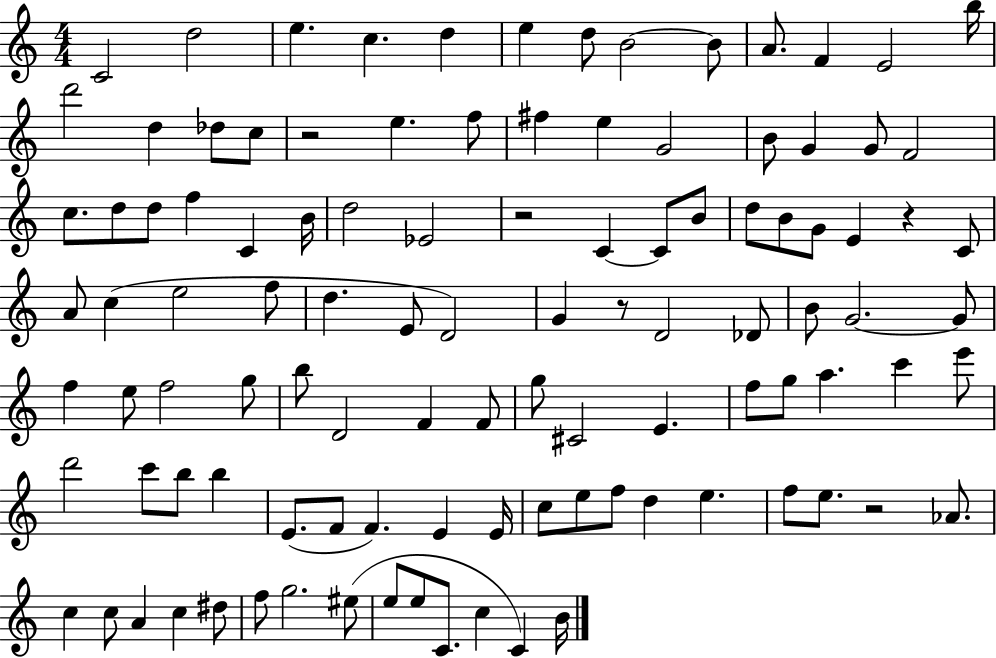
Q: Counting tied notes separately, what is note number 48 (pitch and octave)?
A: E4